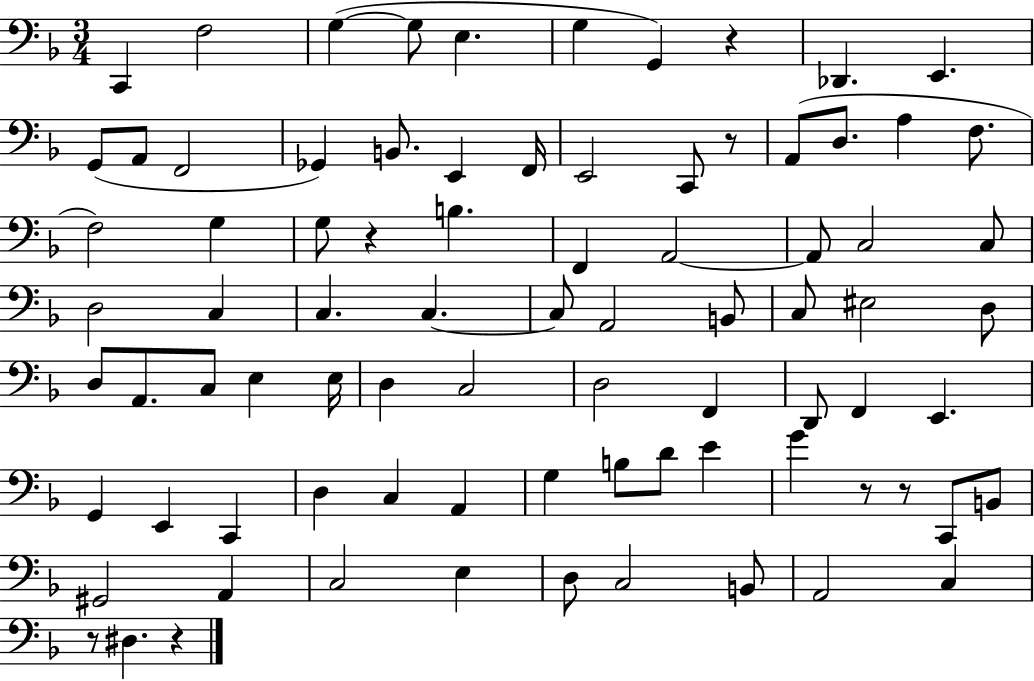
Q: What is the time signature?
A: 3/4